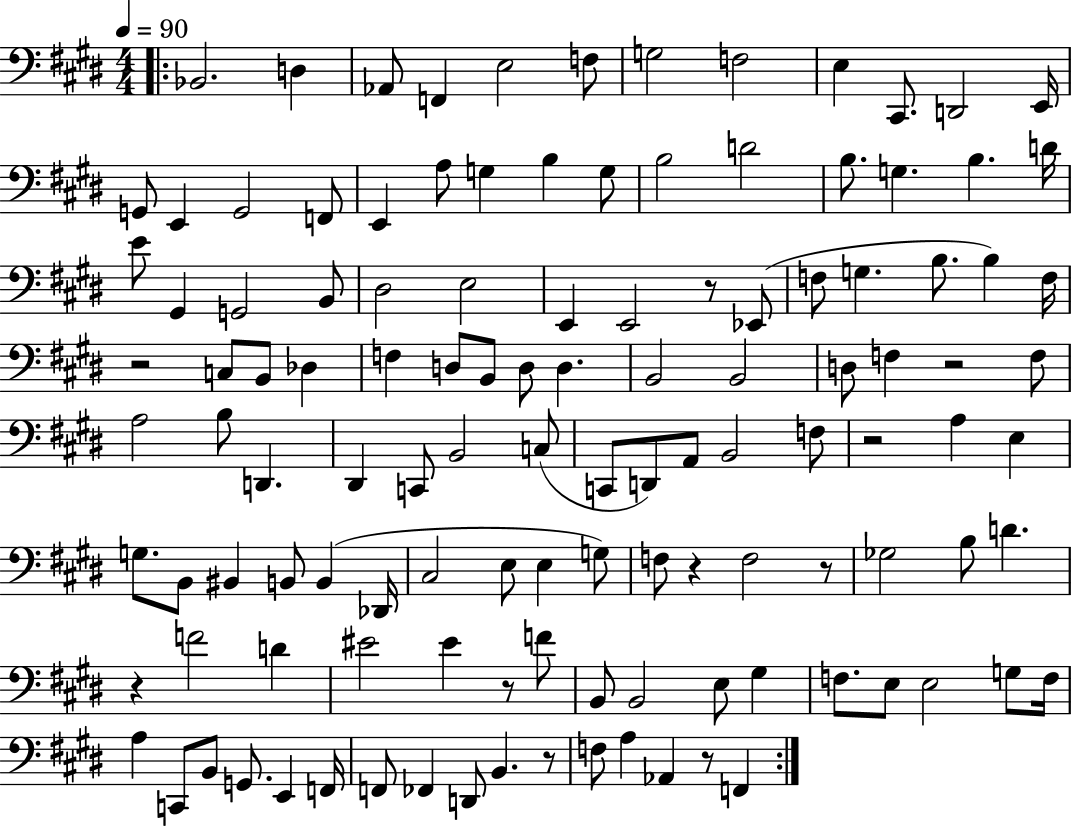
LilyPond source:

{
  \clef bass
  \numericTimeSignature
  \time 4/4
  \key e \major
  \tempo 4 = 90
  \repeat volta 2 { \bar ".|:" bes,2. d4 | aes,8 f,4 e2 f8 | g2 f2 | e4 cis,8. d,2 e,16 | \break g,8 e,4 g,2 f,8 | e,4 a8 g4 b4 g8 | b2 d'2 | b8. g4. b4. d'16 | \break e'8 gis,4 g,2 b,8 | dis2 e2 | e,4 e,2 r8 ees,8( | f8 g4. b8. b4) f16 | \break r2 c8 b,8 des4 | f4 d8 b,8 d8 d4. | b,2 b,2 | d8 f4 r2 f8 | \break a2 b8 d,4. | dis,4 c,8 b,2 c8( | c,8 d,8) a,8 b,2 f8 | r2 a4 e4 | \break g8. b,8 bis,4 b,8 b,4( des,16 | cis2 e8 e4 g8) | f8 r4 f2 r8 | ges2 b8 d'4. | \break r4 f'2 d'4 | eis'2 eis'4 r8 f'8 | b,8 b,2 e8 gis4 | f8. e8 e2 g8 f16 | \break a4 c,8 b,8 g,8. e,4 f,16 | f,8 fes,4 d,8 b,4. r8 | f8 a4 aes,4 r8 f,4 | }
}